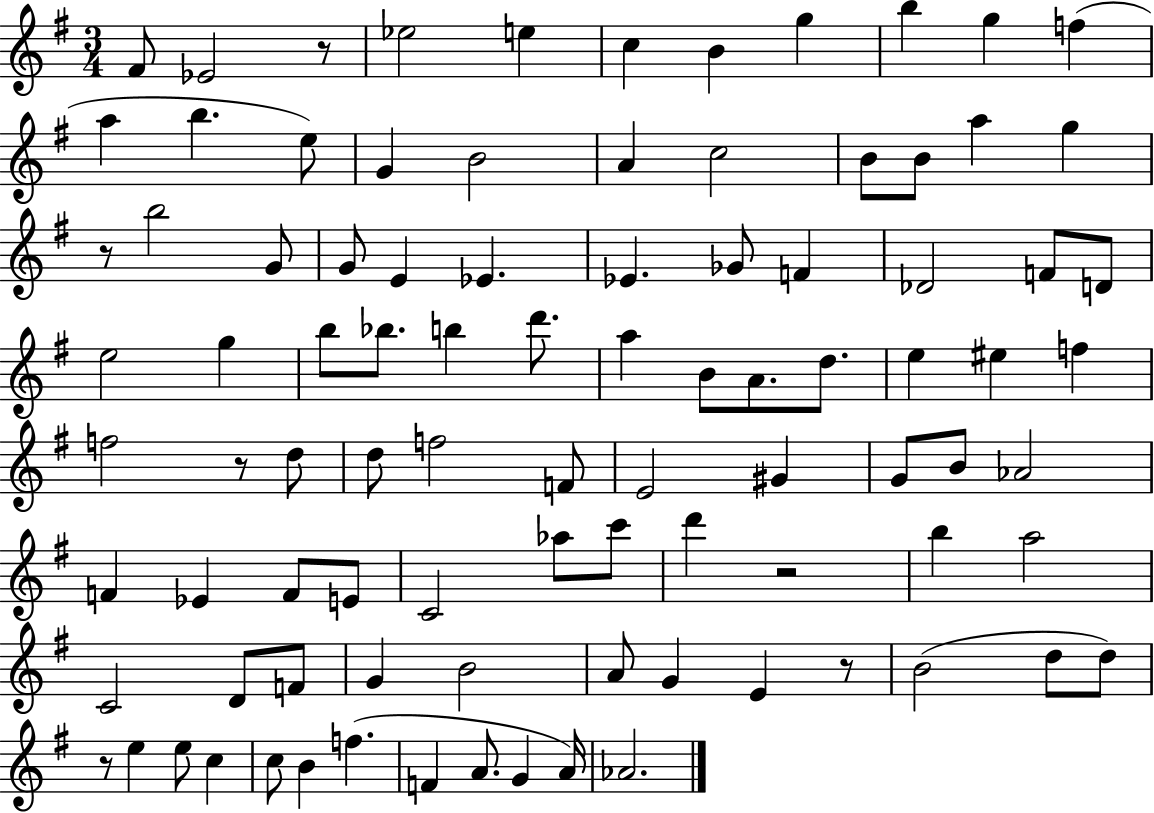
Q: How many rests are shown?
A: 6